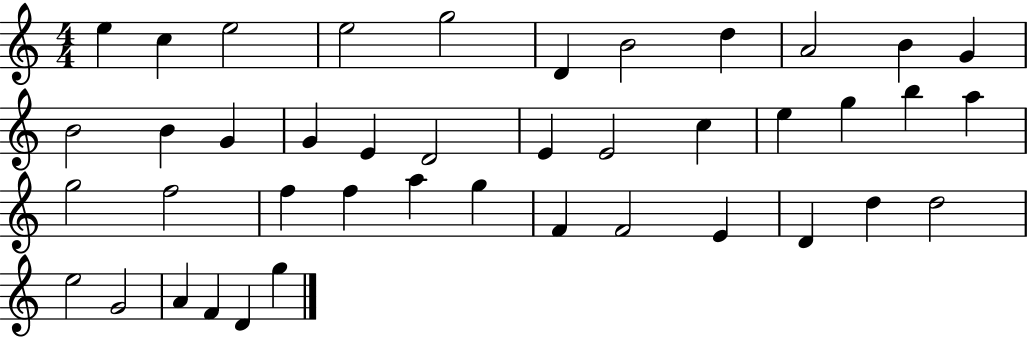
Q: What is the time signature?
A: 4/4